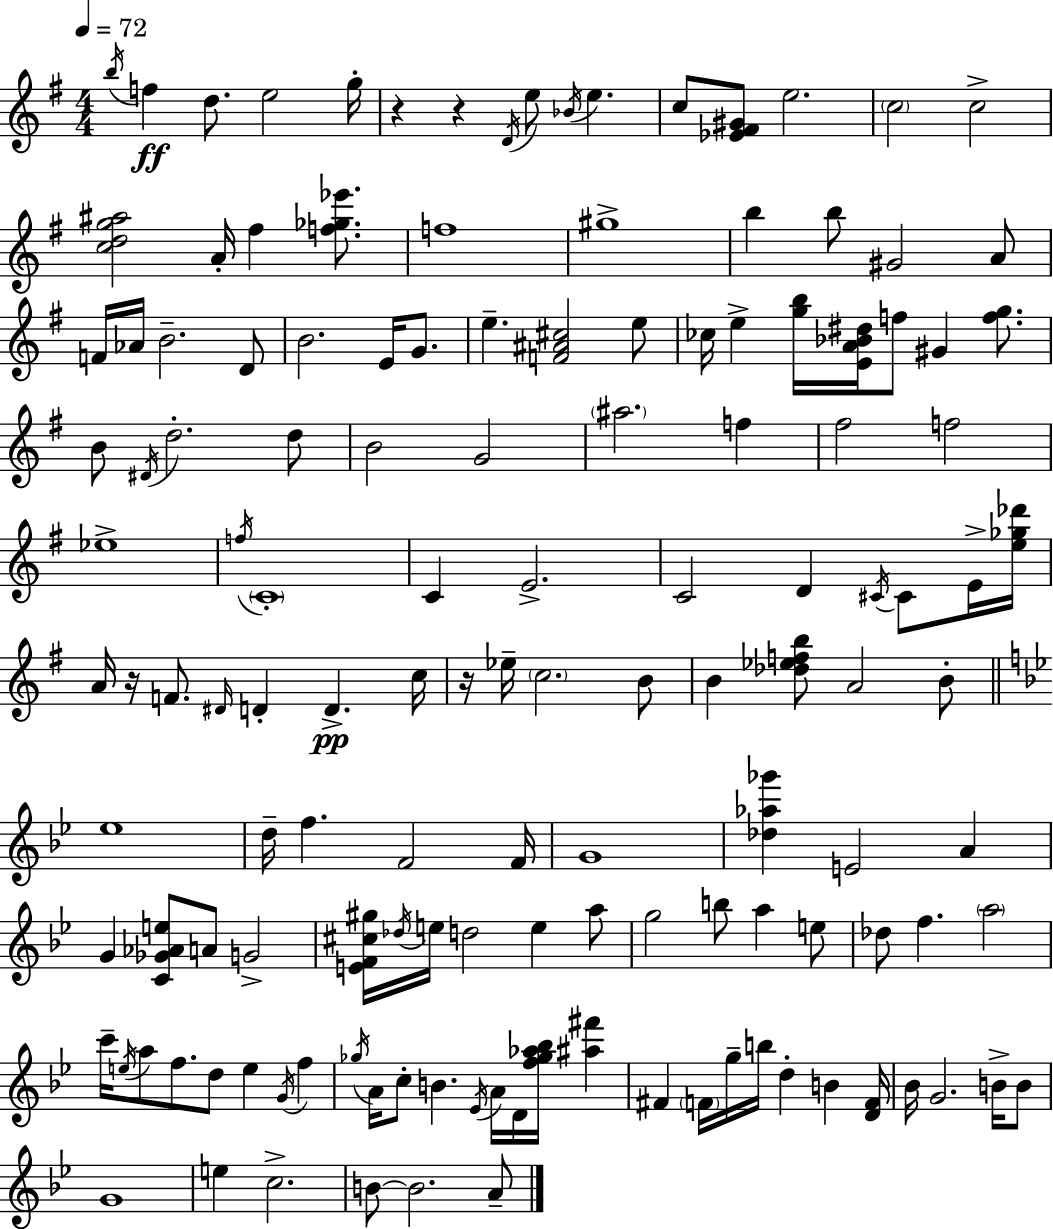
X:1
T:
M:4/4
L:1/8
Q:1/4=72
K:G
{/b/2} !ff!=f2 d3/2 e4 .g/2 | z2 z2 {/D/2} e {/_B/2} e3 | c [_EF^G] =e6 | c4 !accent!c4 |
[cdg^a]4 .=A/2 f2 [=f_g_e']3/2 | =f8 | !accent!^g8 | b2 b ^G4 A |
=F/2 _A/2 !tenuto!B6 D | B6 E/2 G3/2 | !tenuto!e3 [=F^A^c]4 e | _c/2 !accent!e2 [gb]/2 [EA_B^d]/2 =f ^G2 [=f=g]3/2 |
B {/^D/2} .=d6 =d | B4 G4 | ^a6 =f2 | f4 =f4 |
!accent!_e8 | {/=f/2} .C8 | C2 !accent!E6 | C4 D2 {/^C/2} ^C !accent!E/2 [e_g_d']/2 |
A/2 z/2 =F3/2 {^D/2} .=D2 !pp!!accent!=D3 c/2 | z/2 !tenuto!_e/2 c6 B | B2 [_d_e=fb] A4 .B ||
K:Gm
e8 | !tenuto!d/2 f3 F4 F/2 | G8 | [_d_a_g']2 =E4 =A2 |
G2 [C_G_A=e] =A !accent!=G4 | [=EF^c^g]/2 {/_d/2} =e/2 =d4 =e2 a | g4 =b a2 =e | _d f3 a4 |
!tenuto!c'/2 {/=e/2} a f3/2 d =e2 {/G/2} f2 | {/_g/2} A/2 .c =B3 {/E/2} A/2 D/2 [f_g_a_b]/2 [^a^f']2 | ^F2 =F/2 !tenuto!g/2 =b/2 .d2 =B2 [D=F]/2 | B/2 G6 !accent!=B/2 =B |
G8 | =e2 !accent!c6 | =B- =B6 !tenuto!A |]